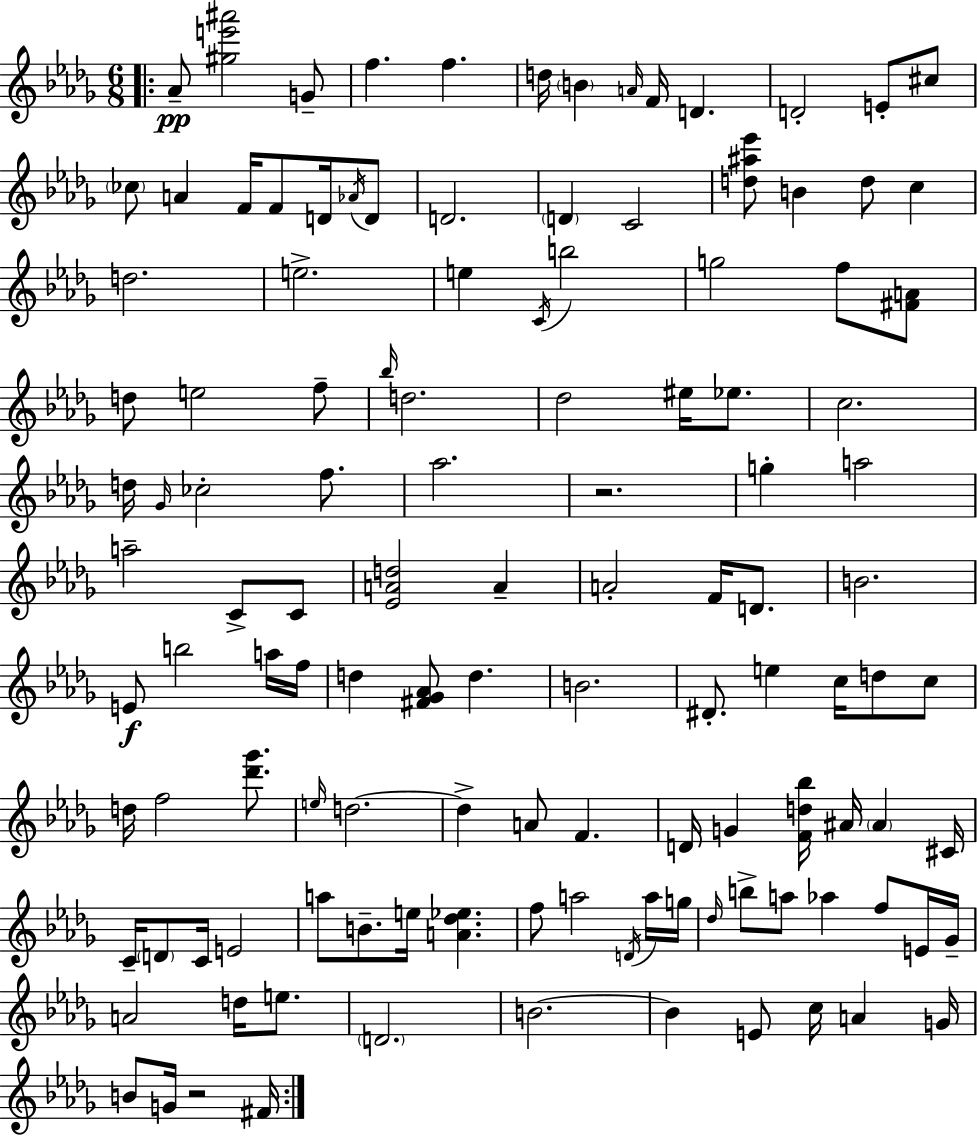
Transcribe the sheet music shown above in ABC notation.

X:1
T:
M:6/8
L:1/8
K:Bbm
|: !pp!!tenuto!A [^g=e'^a']4 !tenuto!=G | f3 f3 | =d/2 =B2 {=A/2} F/2 =D3 | .=D4 .=E ^c |
_c =A2 F/2 F =D/2 {/_A/2} =D | =D6 | =D2 C4 | [=d^ae'] =B2 =d c2 |
=d6 | !accent!=e6 | =e2 {/C/2} =b4 | =g4 f [^F=A] |
=d =e4 !tenuto!f | {b/2} =d6 | d4 ^e/2 _e3/2 | c6 |
=d/2 {G/2} ._c4 f3/2 | a6 | z6 | .=g2 =a4 |
!tenuto!=a4 !accent!C C | [E=A=d]4 !tenuto!=A2 | .=A4 F/2 =D3/2 | =B6 |
!f!=E =b4 =a/2 f/2 | =d2 [^FGA] =d3 | =B6 | .^D3/2 =e2 c/2 =d c |
=d/2 f4 [_d'g']3/2 | {=e/2} =d6- | !accent!=d2 =A F3 | =D/2 =G2 [F=db]/2 ^A/2 ^A2 ^C/2 |
!tenuto!C/2 =D C/2 =E4 | =a !tenuto!=B3/2 =e/2 [=Ad_e]3 | f =a4 {/=D/2} =a/2 =g/2 | {d/2} !accent!=b =a _a2 f =E/2 !tenuto!G/2 |
=A4 =d/2 =e3/2 | =D6 | =B6- | =B2 =E c/2 =A2 =G/2 |
=B =G/2 z4 ^F/2 :|